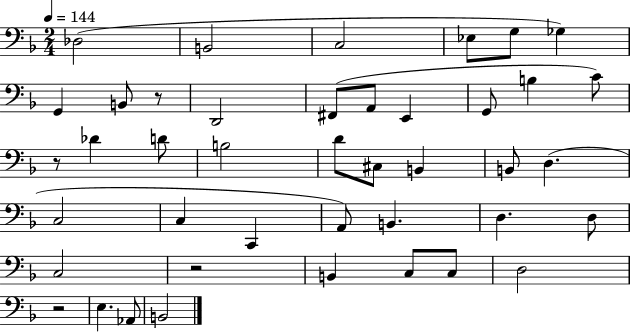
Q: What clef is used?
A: bass